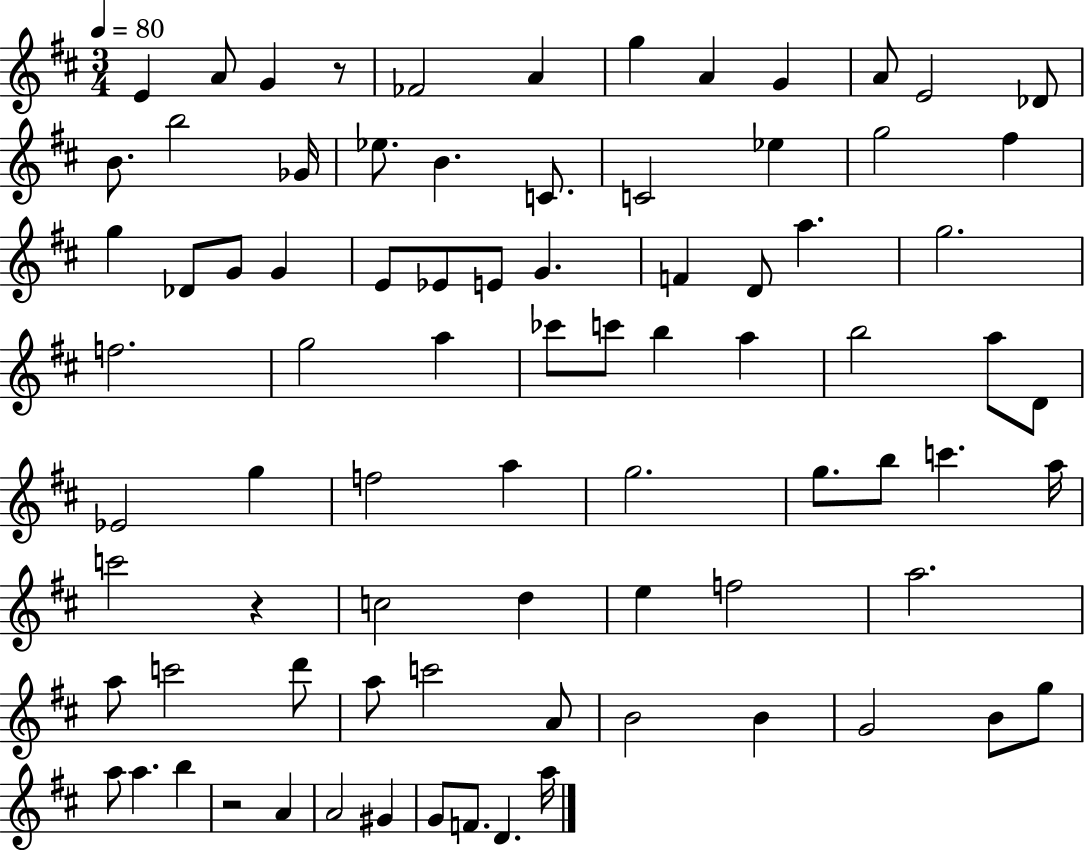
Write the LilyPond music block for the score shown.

{
  \clef treble
  \numericTimeSignature
  \time 3/4
  \key d \major
  \tempo 4 = 80
  e'4 a'8 g'4 r8 | fes'2 a'4 | g''4 a'4 g'4 | a'8 e'2 des'8 | \break b'8. b''2 ges'16 | ees''8. b'4. c'8. | c'2 ees''4 | g''2 fis''4 | \break g''4 des'8 g'8 g'4 | e'8 ees'8 e'8 g'4. | f'4 d'8 a''4. | g''2. | \break f''2. | g''2 a''4 | ces'''8 c'''8 b''4 a''4 | b''2 a''8 d'8 | \break ees'2 g''4 | f''2 a''4 | g''2. | g''8. b''8 c'''4. a''16 | \break c'''2 r4 | c''2 d''4 | e''4 f''2 | a''2. | \break a''8 c'''2 d'''8 | a''8 c'''2 a'8 | b'2 b'4 | g'2 b'8 g''8 | \break a''8 a''4. b''4 | r2 a'4 | a'2 gis'4 | g'8 f'8. d'4. a''16 | \break \bar "|."
}